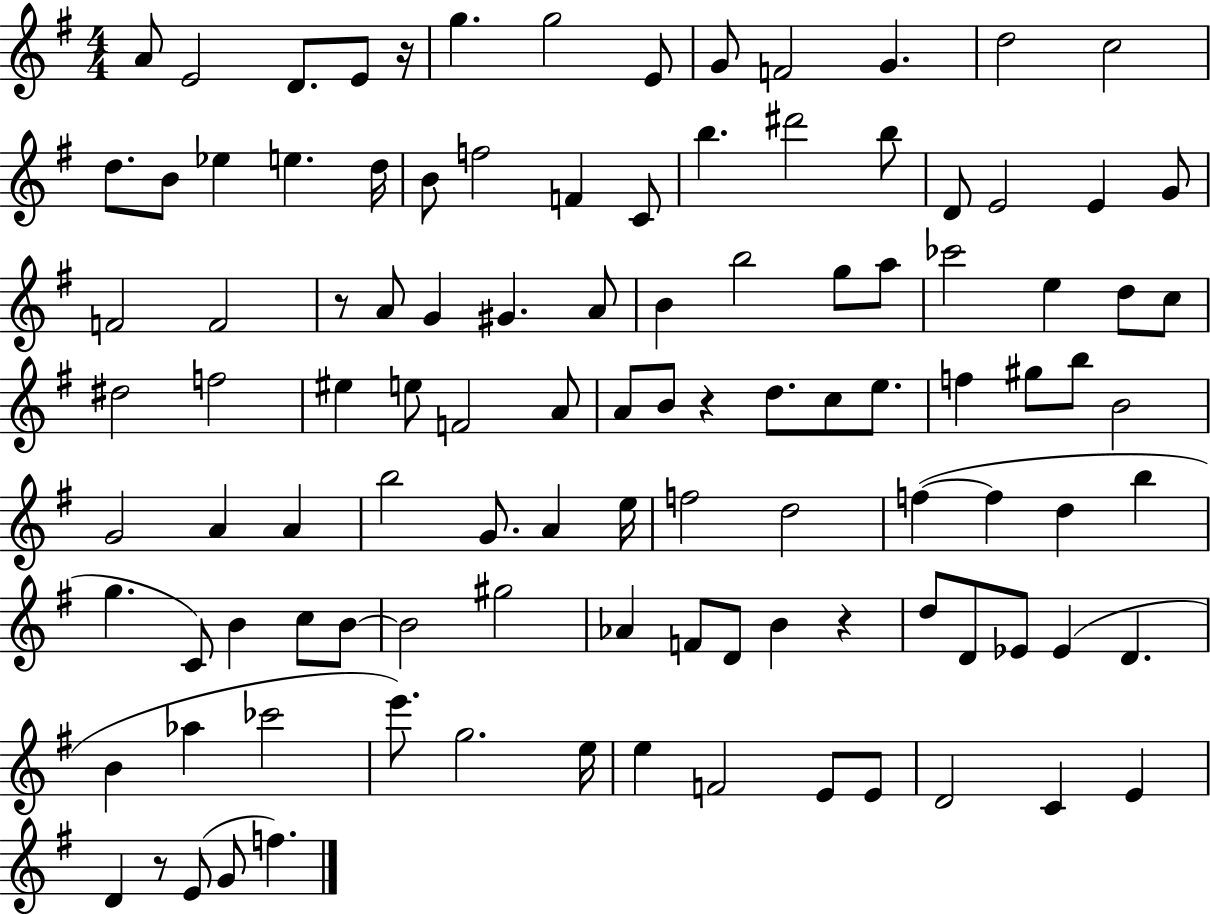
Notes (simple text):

A4/e E4/h D4/e. E4/e R/s G5/q. G5/h E4/e G4/e F4/h G4/q. D5/h C5/h D5/e. B4/e Eb5/q E5/q. D5/s B4/e F5/h F4/q C4/e B5/q. D#6/h B5/e D4/e E4/h E4/q G4/e F4/h F4/h R/e A4/e G4/q G#4/q. A4/e B4/q B5/h G5/e A5/e Cb6/h E5/q D5/e C5/e D#5/h F5/h E#5/q E5/e F4/h A4/e A4/e B4/e R/q D5/e. C5/e E5/e. F5/q G#5/e B5/e B4/h G4/h A4/q A4/q B5/h G4/e. A4/q E5/s F5/h D5/h F5/q F5/q D5/q B5/q G5/q. C4/e B4/q C5/e B4/e B4/h G#5/h Ab4/q F4/e D4/e B4/q R/q D5/e D4/e Eb4/e Eb4/q D4/q. B4/q Ab5/q Cb6/h E6/e. G5/h. E5/s E5/q F4/h E4/e E4/e D4/h C4/q E4/q D4/q R/e E4/e G4/e F5/q.